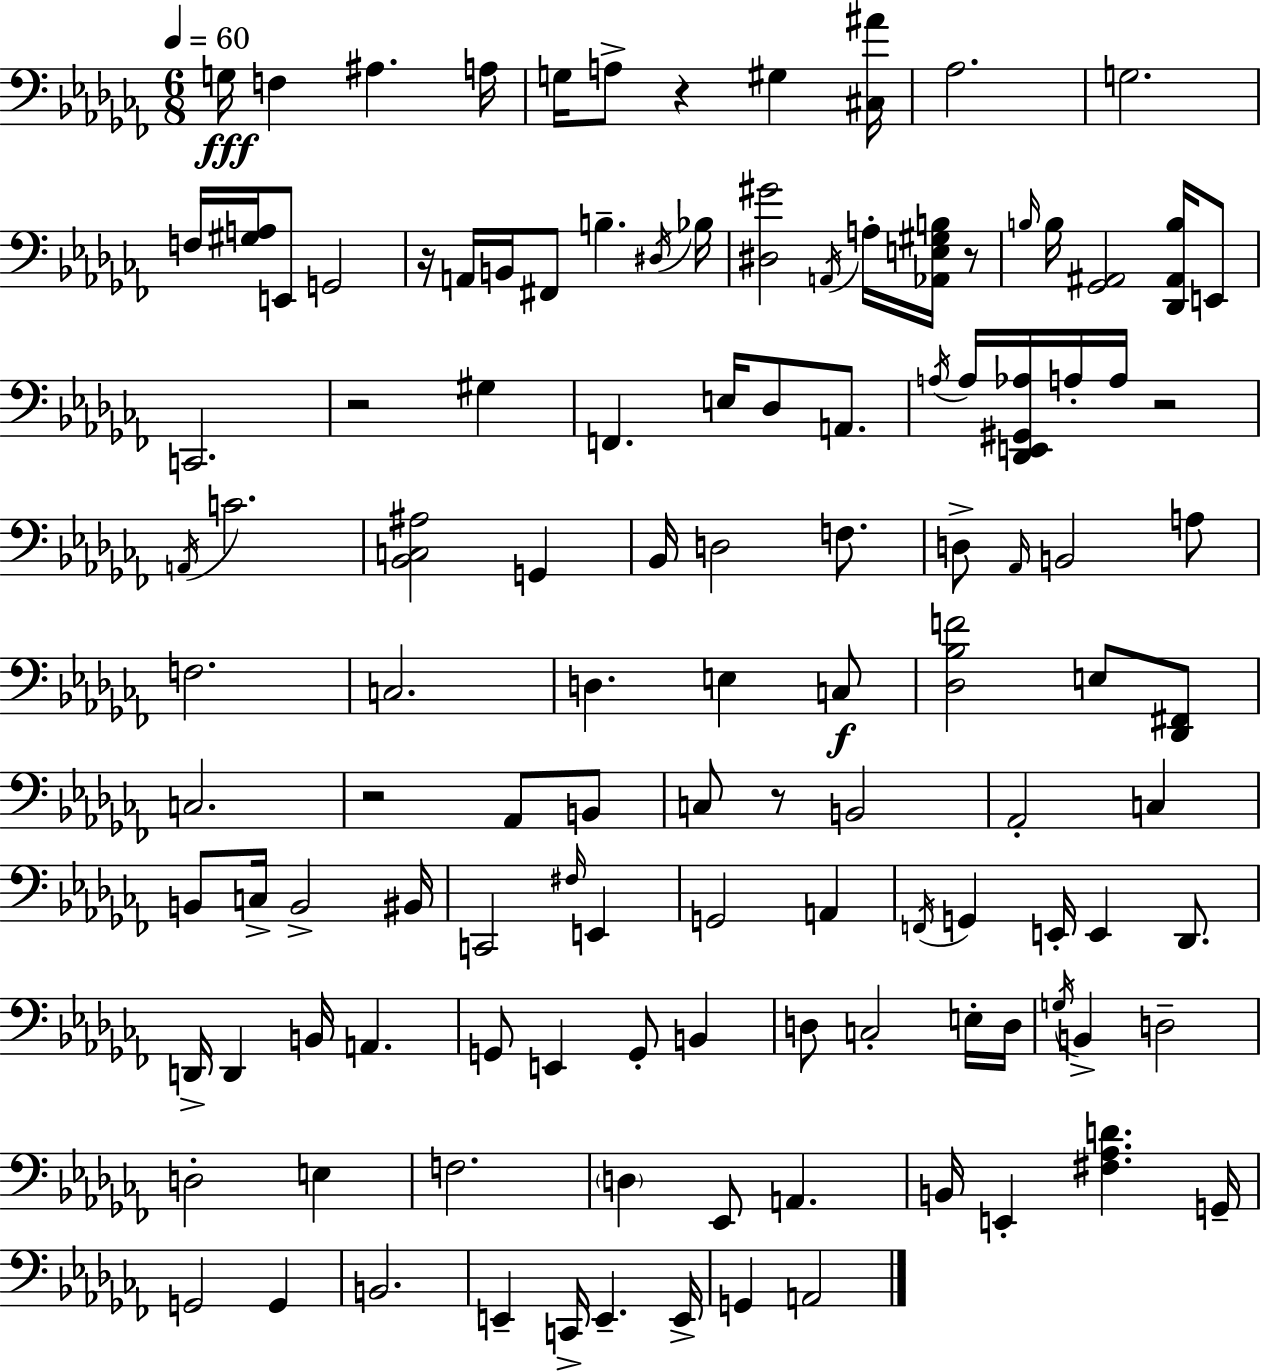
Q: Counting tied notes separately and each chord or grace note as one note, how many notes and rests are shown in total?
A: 121